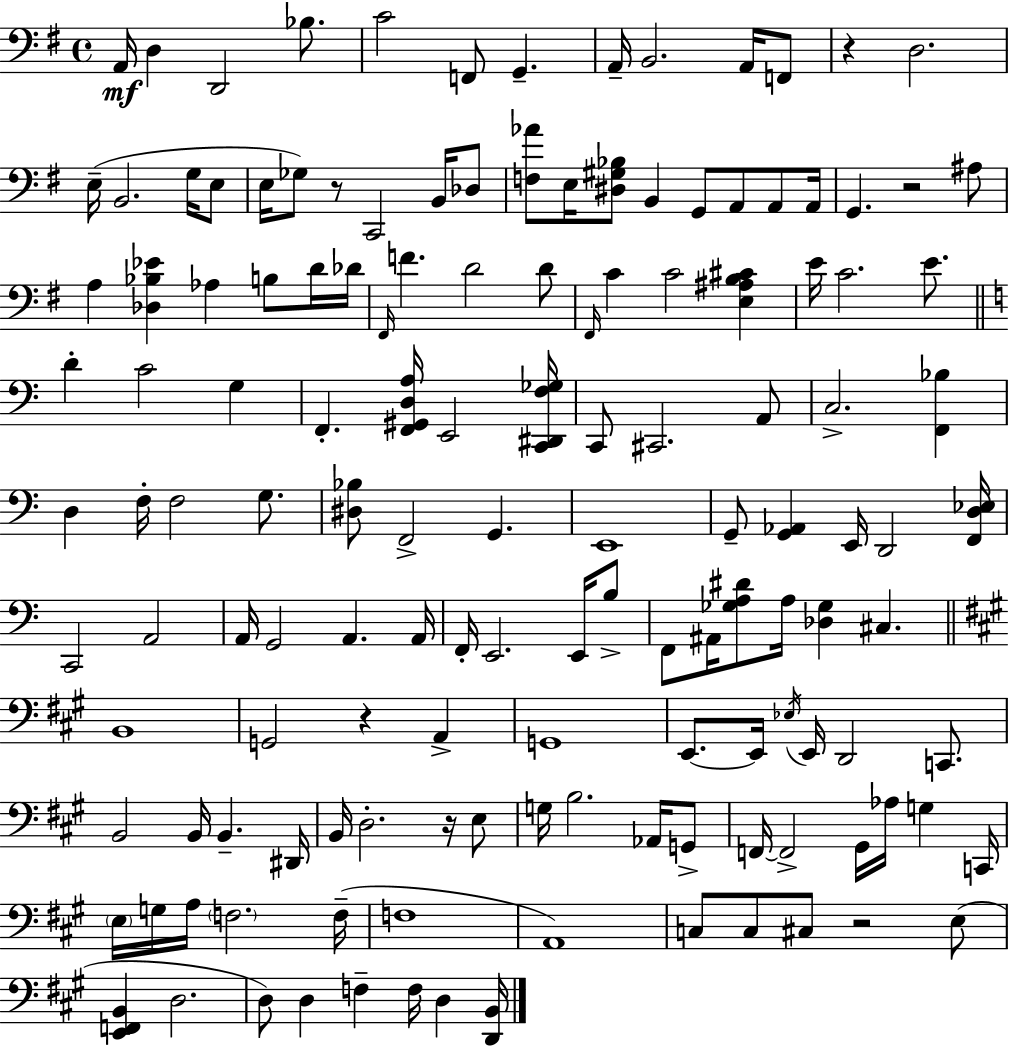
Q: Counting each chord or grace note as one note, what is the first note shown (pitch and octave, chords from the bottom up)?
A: A2